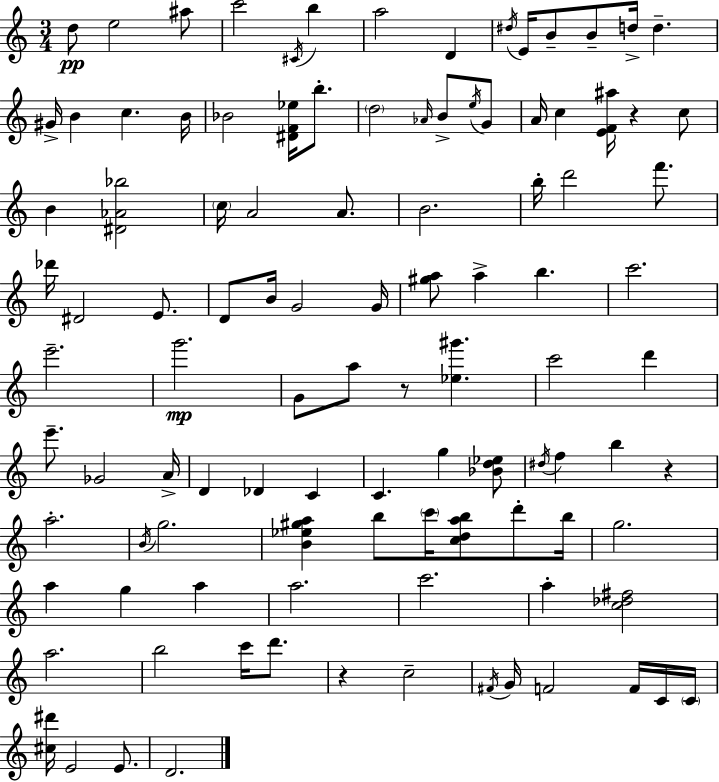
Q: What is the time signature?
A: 3/4